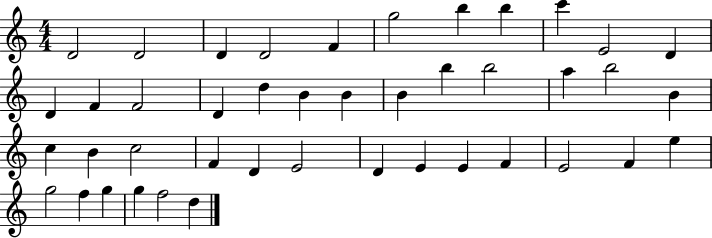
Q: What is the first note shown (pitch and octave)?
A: D4